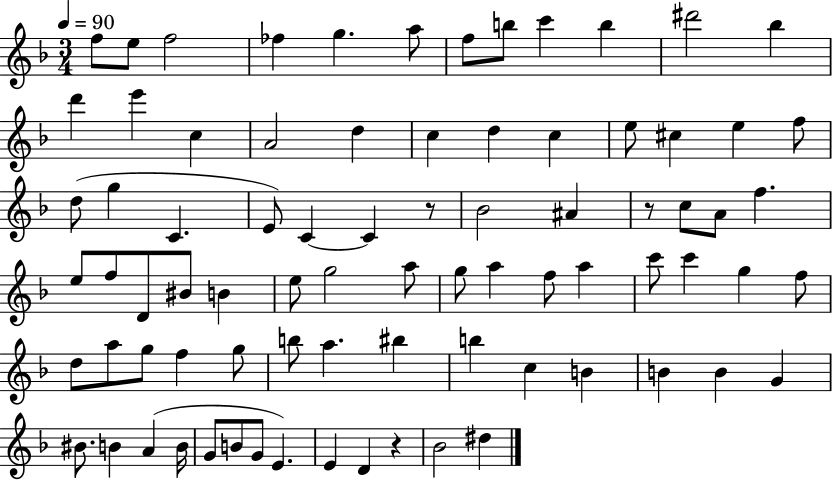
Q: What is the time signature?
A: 3/4